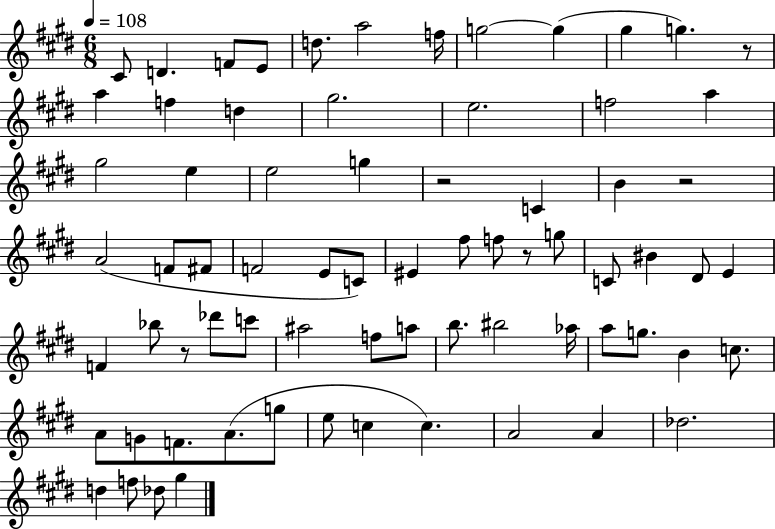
{
  \clef treble
  \numericTimeSignature
  \time 6/8
  \key e \major
  \tempo 4 = 108
  cis'8 d'4. f'8 e'8 | d''8. a''2 f''16 | g''2~ g''4( | gis''4 g''4.) r8 | \break a''4 f''4 d''4 | gis''2. | e''2. | f''2 a''4 | \break gis''2 e''4 | e''2 g''4 | r2 c'4 | b'4 r2 | \break a'2( f'8 fis'8 | f'2 e'8 c'8) | eis'4 fis''8 f''8 r8 g''8 | c'8 bis'4 dis'8 e'4 | \break f'4 bes''8 r8 des'''8 c'''8 | ais''2 f''8 a''8 | b''8. bis''2 aes''16 | a''8 g''8. b'4 c''8. | \break a'8 g'8 f'8. a'8.( g''8 | e''8 c''4 c''4.) | a'2 a'4 | des''2. | \break d''4 f''8 des''8 gis''4 | \bar "|."
}